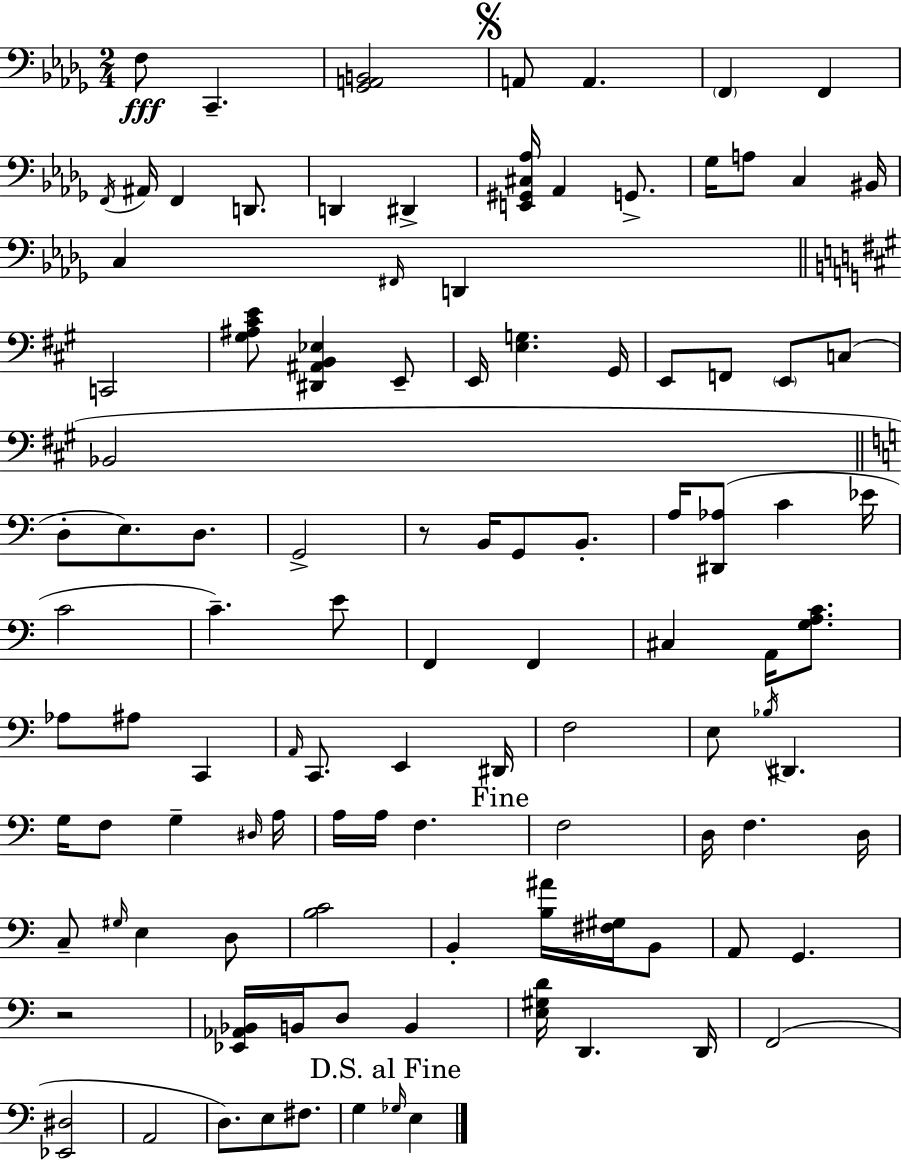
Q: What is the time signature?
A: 2/4